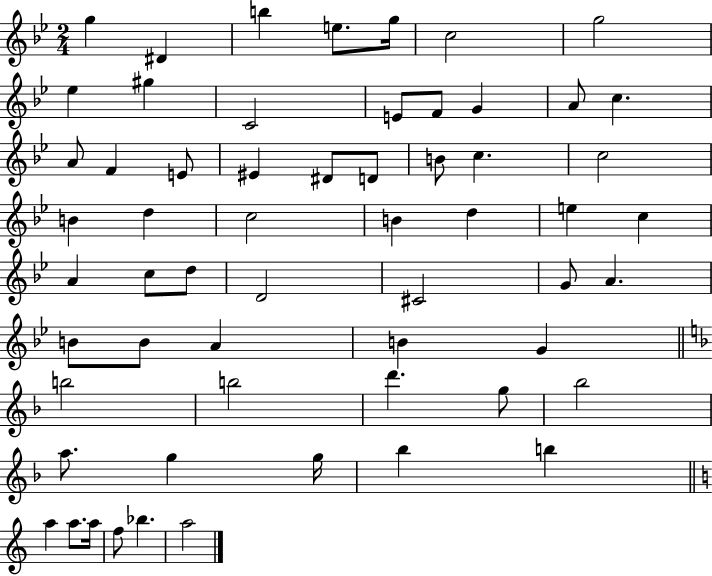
X:1
T:
M:2/4
L:1/8
K:Bb
g2 ^D2 | =b2 =e3/2 g/2 | c4 | g4 |
e2 ^g2 | C4 | =E F G2 | A c3 |
A F2 =E | ^E2 ^D =D | =B c3 | c4 |
=B2 d2 | c4 | =B2 d2 | =e2 c2 |
A2 c d | D4 | ^C4 | G A3 |
=B =B A2 | =B2 G2 ||
K:F
=b4 | =b4 | d'3 g | b4 |
a3/2 g2 g/2 | b2 =b2 ||
K:C
a2 a3/2 a/2 | f _b3 | a4 |]